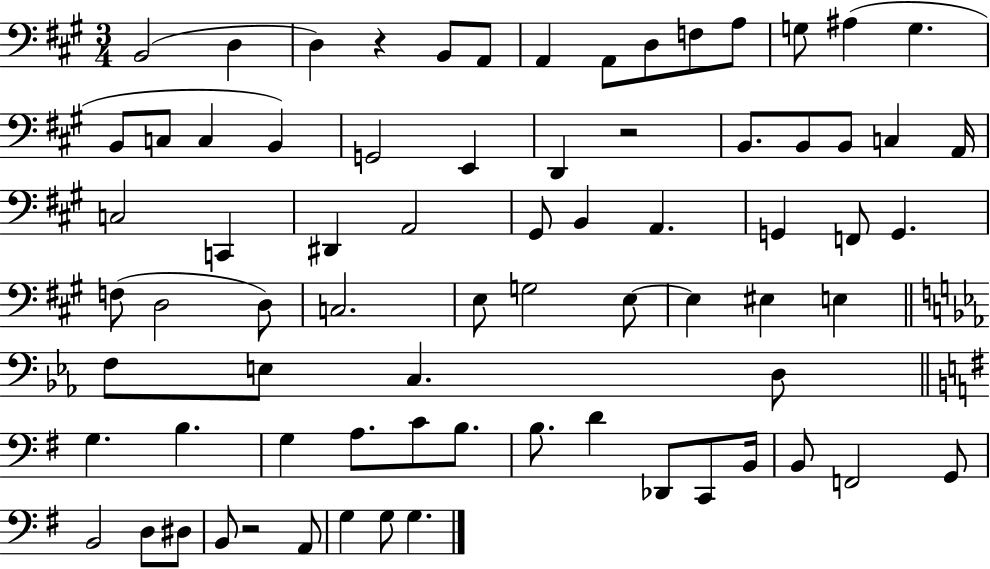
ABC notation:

X:1
T:
M:3/4
L:1/8
K:A clef=bass
(B,,4 D,2 | D,2) z2 B,, A,, | A,,2 A,, D, =F, A, | =G, (^A,2 =G,3 |
B,, =C, =C,2 B,,2) | =G,,4 E,,2 | D,,2 z4 | B,,3/2 B,, B,, =C,2 A,,/2 |
=C,4 =C,,2 | ^D,,2 A,,4 | G,, B,,2 A,,3 | =G,,2 =F,, =G,,3 |
(=F, D,4 D,) | =C,6 | E, =G,4 E,- | E,2 ^E,2 =E,2 ||
K:Cm clef=bass
F, =E, C,3 D, ||
K:G clef=bass
G,3 B,3 | G,2 A,3/2 C B,3/2 | B,3/2 D2 _D,, C,, B,,/2 | B,, =F,,4 G,, |
B,,4 D, ^D, | B,, z4 A,, | G,2 G, G,3 |]